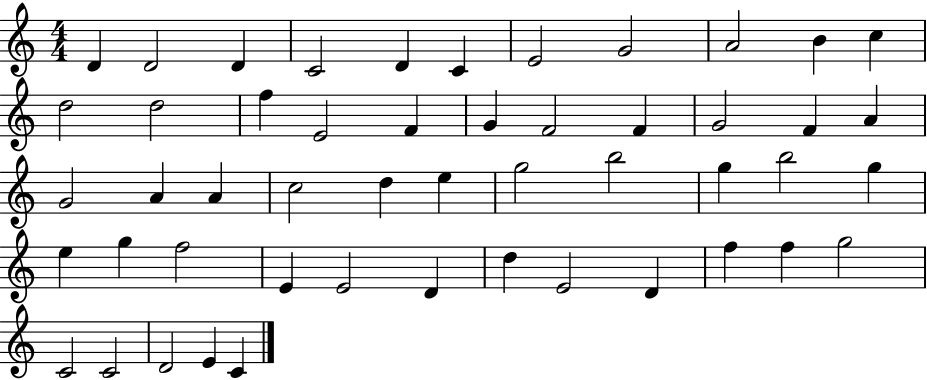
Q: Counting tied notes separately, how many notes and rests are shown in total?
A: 50